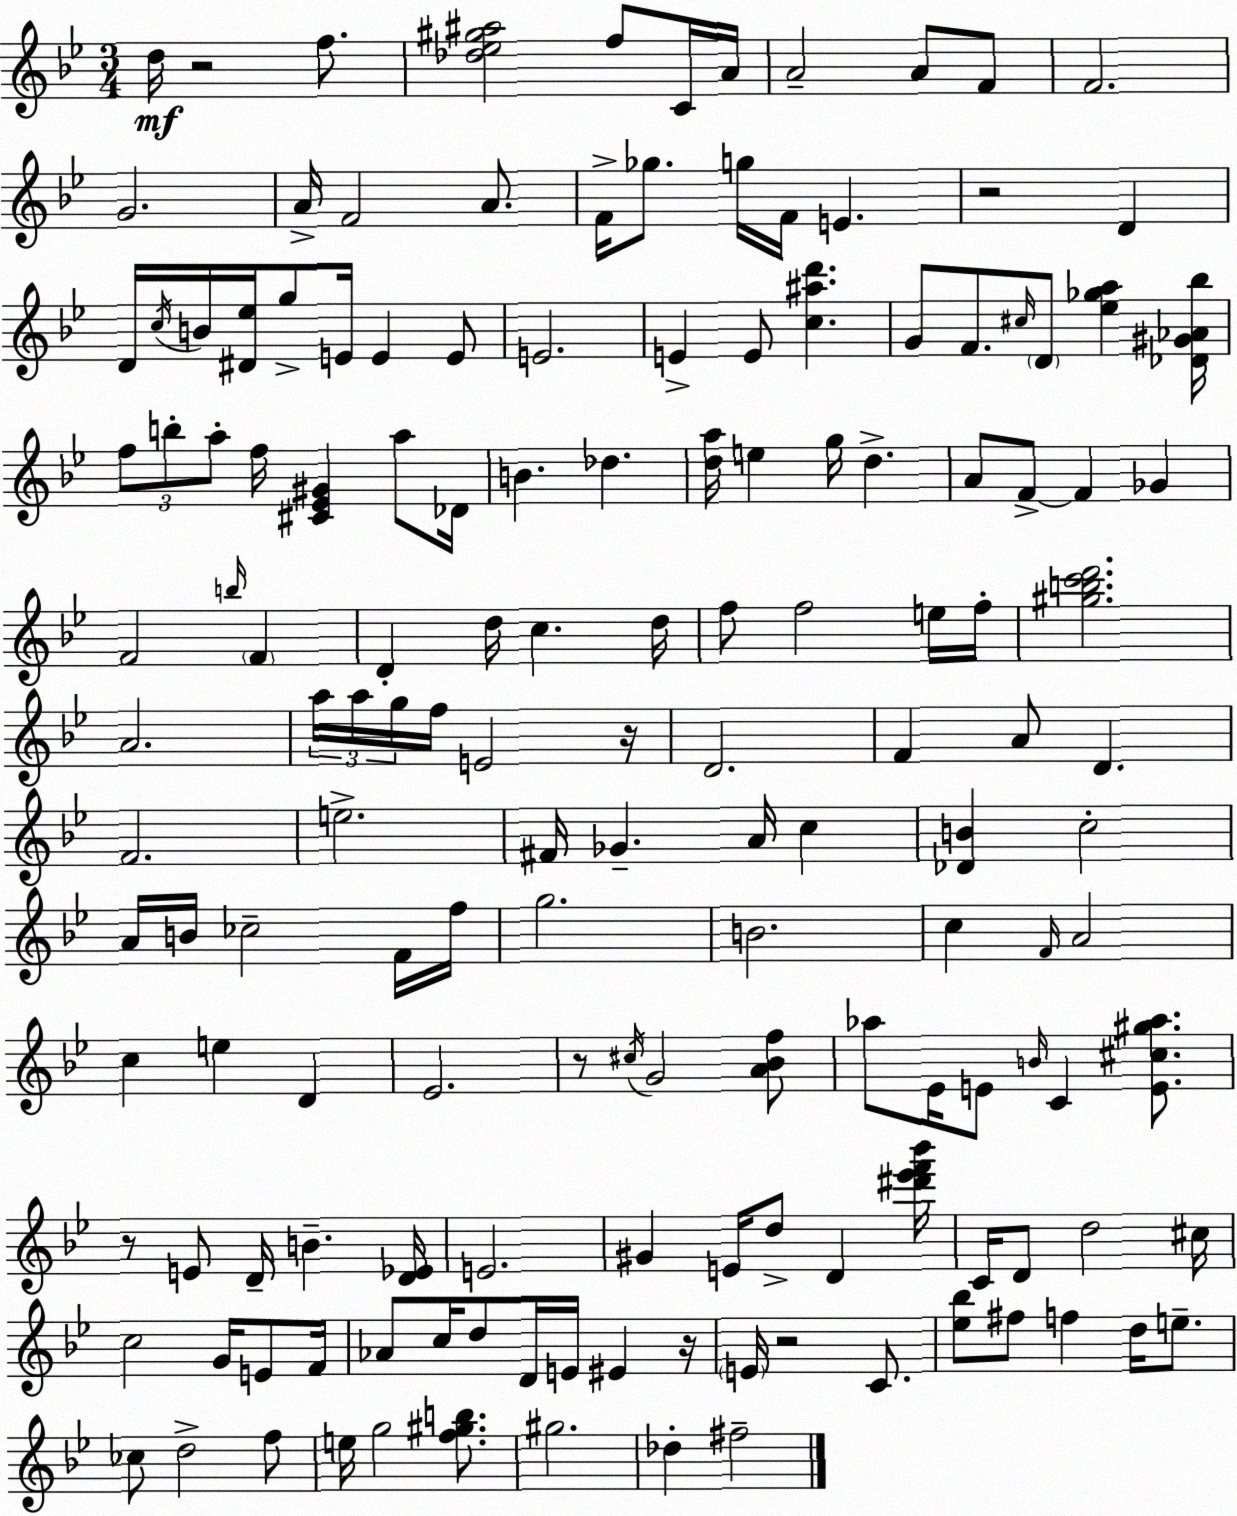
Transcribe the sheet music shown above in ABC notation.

X:1
T:
M:3/4
L:1/8
K:Gm
!mf!d/2 z4 f3/2 | [_de^g^a]4 f C/2 =A/2 | !tenuto!A4 A F | F6 |
G6 | !accent!A/2 F4 A3/2 | !accent!F/2 _g3/2 =g/2 F/2 =E3 | z4 D2 |
D/2 {/c/2} =B/2 [^De]/2 !accent!g =E/2 =E2 =E | =E6 | !accent!=E2 =E [c^ad']3 | G F3/2 {^c/2} D [e_ga]2 [_D^G_Ab]/2 |
(3f .=b .a f/2 [^CE^G]2 a _D/2 | =B3 _d3 | [da]/2 =e2 g/2 !accent!d3 | A !accent!F- F2 _G2 |
F4 {=b/2} F2 | .D2 d/2 c3 d/2 | f f4 =e/2 .f/2 | [^g=bc'd']6 |
A6 | (3a/2 a/2 g/2 f/2 =E4 z/2 | D6 | F2 A D3 |
F6 | !accent!=e6 | ^F/2 !tenuto!_G3 A/2 c2 | [_D=B]2 .c4 |
A/2 =B/2 !tenuto!_c4 F/2 f/2 | g6 | =B6 | c2 {F/2} A4 |
c2 =e2 D2 | E6 | z {/^c/2} G4 [ABf] | _a E/2 =E {=B/2} C2 [=E^c^g_a]3/2 |
z =E !tenuto!D/2 !tenuto!=B3 [D_E]/2 | =E6 | ^G2 =E/2 !accent!d D2 [^d'_e'f'b']/2 | C/2 D d4 ^c/2 |
c4 G/2 =E F/2 | _A c/2 d D/2 =E/2 ^E2 z/2 | =E/2 z4 C3/2 | [eb] ^f =f2 d/2 !tenuto!=e3/2 |
_c !accent!d4 f | =e/2 g4 [f^g=b]3/2 | ^g6 | ._d2 !tenuto!^f4 |]